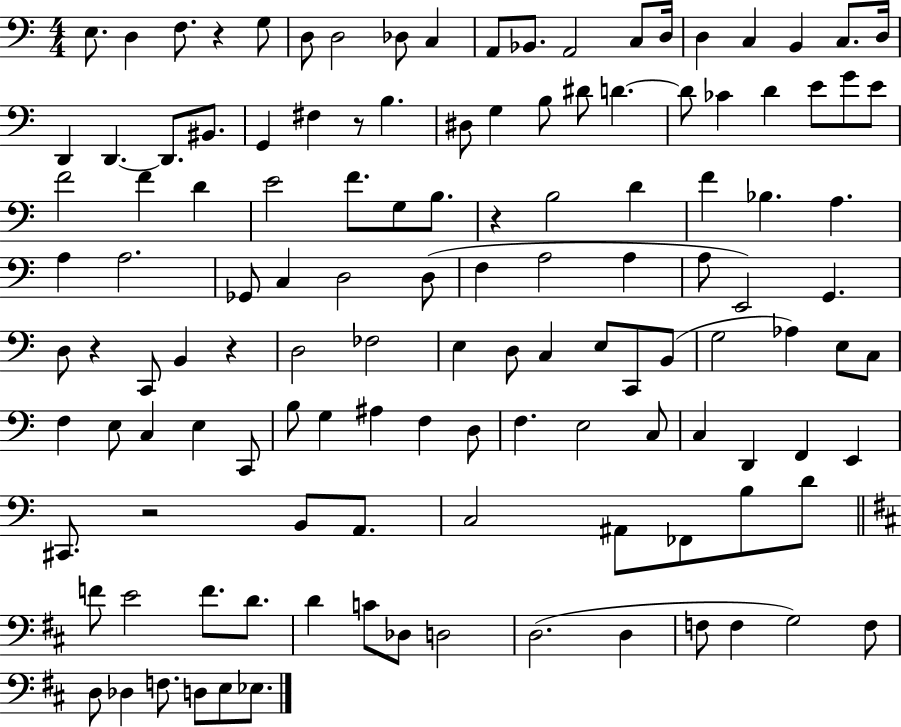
E3/e. D3/q F3/e. R/q G3/e D3/e D3/h Db3/e C3/q A2/e Bb2/e. A2/h C3/e D3/s D3/q C3/q B2/q C3/e. D3/s D2/q D2/q. D2/e. B#2/e. G2/q F#3/q R/e B3/q. D#3/e G3/q B3/e D#4/e D4/q. D4/e Cb4/q D4/q E4/e G4/e E4/e F4/h F4/q D4/q E4/h F4/e. G3/e B3/e. R/q B3/h D4/q F4/q Bb3/q. A3/q. A3/q A3/h. Gb2/e C3/q D3/h D3/e F3/q A3/h A3/q A3/e E2/h G2/q. D3/e R/q C2/e B2/q R/q D3/h Fb3/h E3/q D3/e C3/q E3/e C2/e B2/e G3/h Ab3/q E3/e C3/e F3/q E3/e C3/q E3/q C2/e B3/e G3/q A#3/q F3/q D3/e F3/q. E3/h C3/e C3/q D2/q F2/q E2/q C#2/e. R/h B2/e A2/e. C3/h A#2/e Fb2/e B3/e D4/e F4/e E4/h F4/e. D4/e. D4/q C4/e Db3/e D3/h D3/h. D3/q F3/e F3/q G3/h F3/e D3/e Db3/q F3/e. D3/e E3/e Eb3/e.